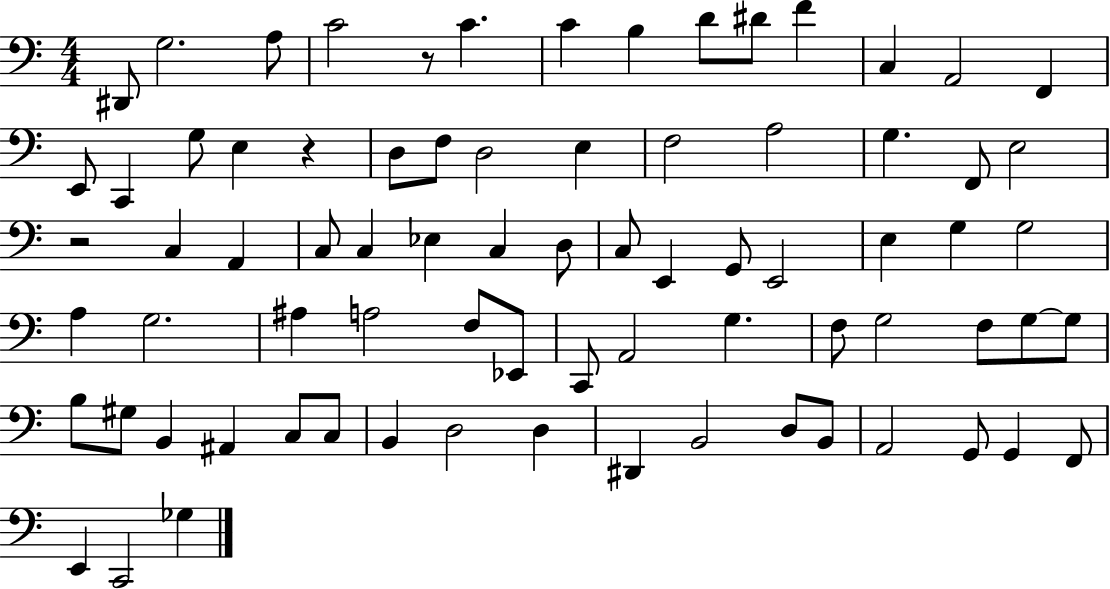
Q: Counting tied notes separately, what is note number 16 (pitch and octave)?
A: G3